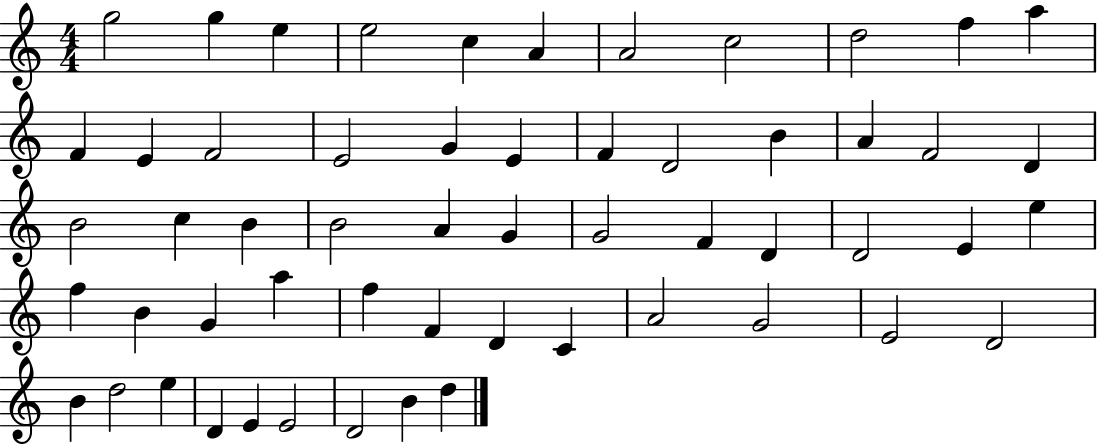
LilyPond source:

{
  \clef treble
  \numericTimeSignature
  \time 4/4
  \key c \major
  g''2 g''4 e''4 | e''2 c''4 a'4 | a'2 c''2 | d''2 f''4 a''4 | \break f'4 e'4 f'2 | e'2 g'4 e'4 | f'4 d'2 b'4 | a'4 f'2 d'4 | \break b'2 c''4 b'4 | b'2 a'4 g'4 | g'2 f'4 d'4 | d'2 e'4 e''4 | \break f''4 b'4 g'4 a''4 | f''4 f'4 d'4 c'4 | a'2 g'2 | e'2 d'2 | \break b'4 d''2 e''4 | d'4 e'4 e'2 | d'2 b'4 d''4 | \bar "|."
}